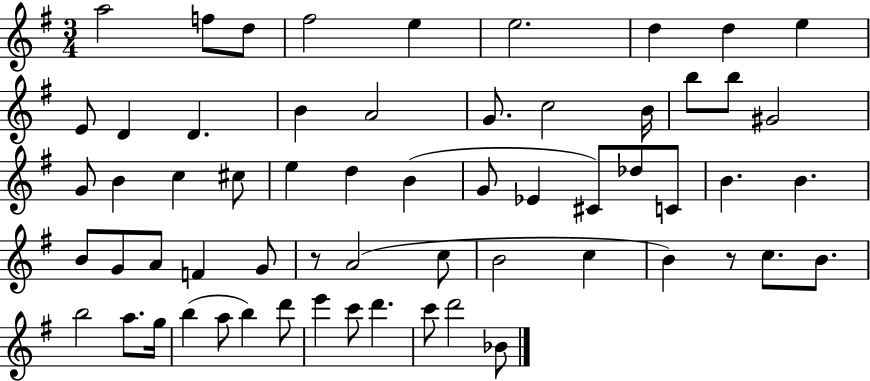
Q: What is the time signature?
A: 3/4